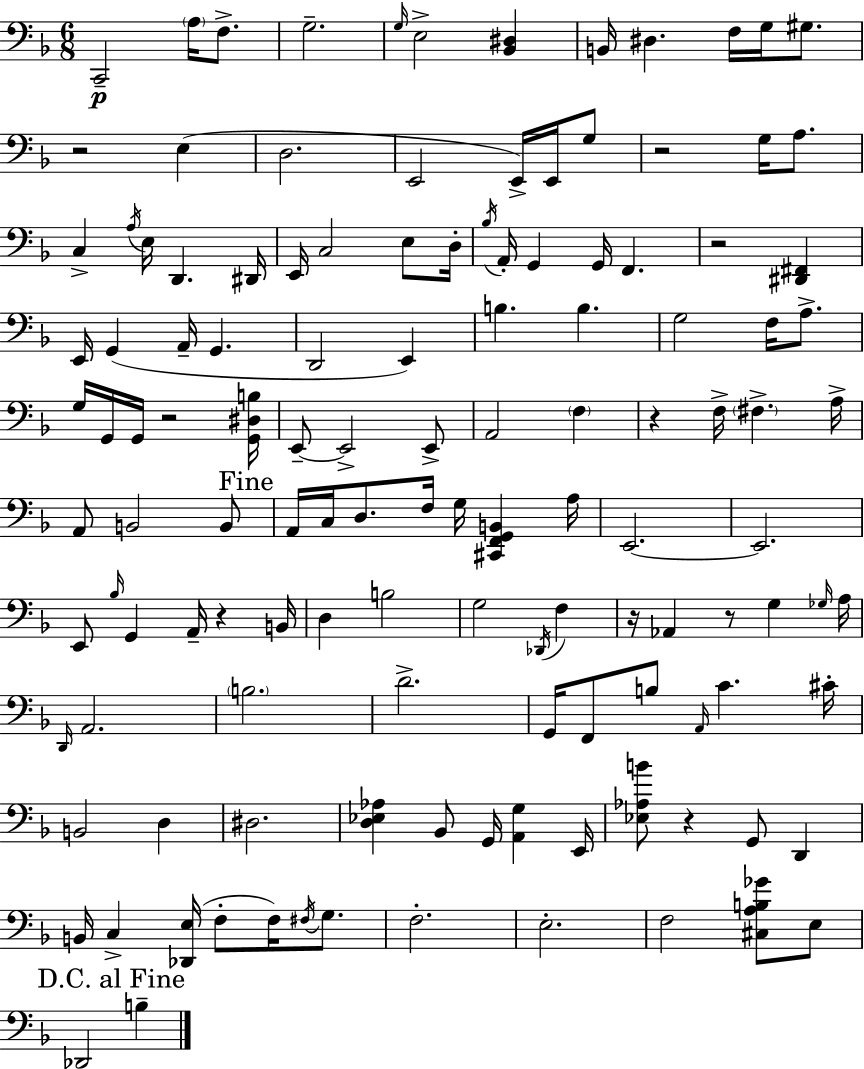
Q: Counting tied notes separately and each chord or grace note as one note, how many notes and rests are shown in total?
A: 128